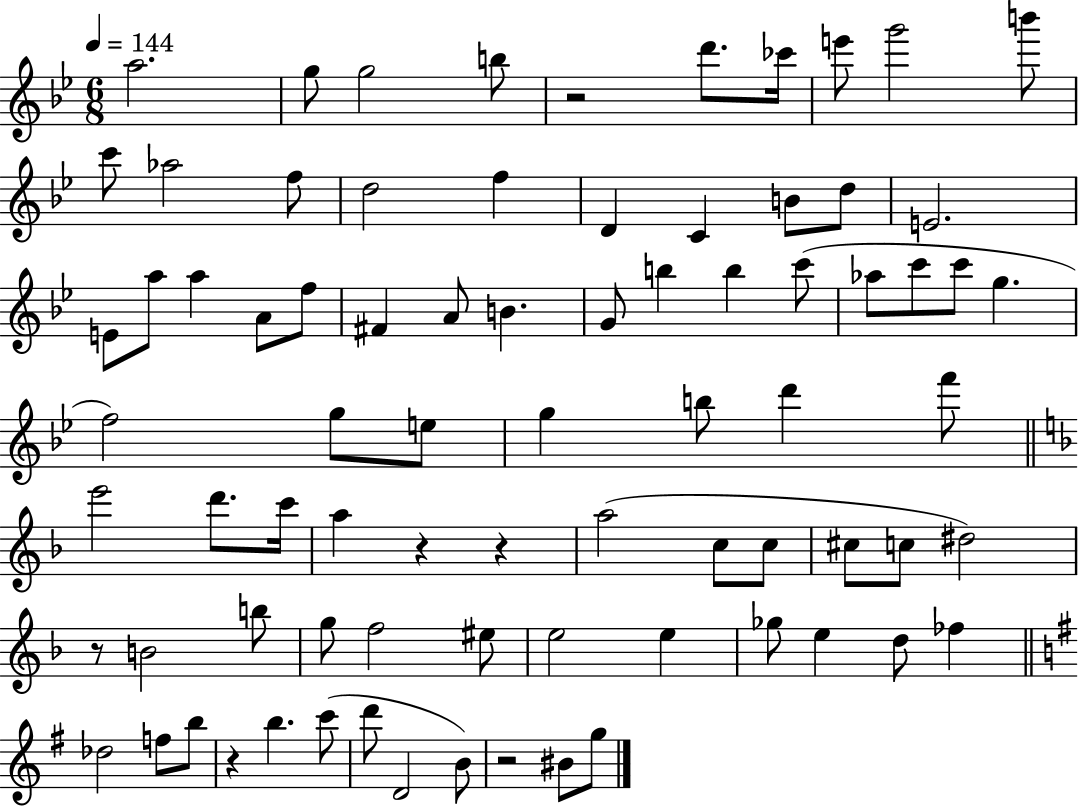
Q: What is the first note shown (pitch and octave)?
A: A5